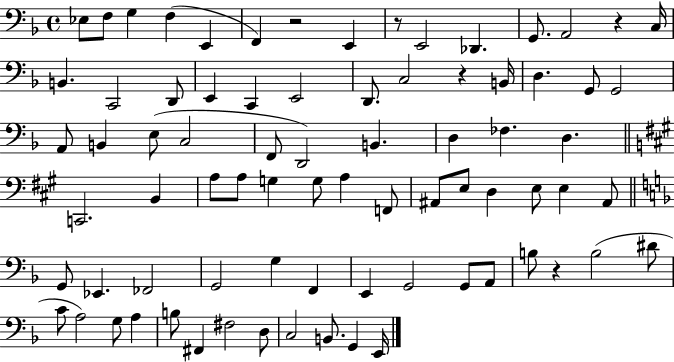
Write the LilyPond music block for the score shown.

{
  \clef bass
  \time 4/4
  \defaultTimeSignature
  \key f \major
  ees8 f8 g4 f4( e,4 | f,4) r2 e,4 | r8 e,2 des,4. | g,8. a,2 r4 c16 | \break b,4. c,2 d,8 | e,4 c,4 e,2 | d,8. c2 r4 b,16 | d4. g,8 g,2 | \break a,8 b,4 e8( c2 | f,8 d,2) b,4. | d4 fes4. d4. | \bar "||" \break \key a \major c,2. b,4 | a8 a8 g4 g8 a4 f,8 | ais,8 e8 d4 e8 e4 ais,8 | \bar "||" \break \key d \minor g,8 ees,4. fes,2 | g,2 g4 f,4 | e,4 g,2 g,8 a,8 | b8 r4 b2( dis'8 | \break c'8 a2) g8 a4 | b8 fis,4 fis2 d8 | c2 b,8. g,4 e,16 | \bar "|."
}